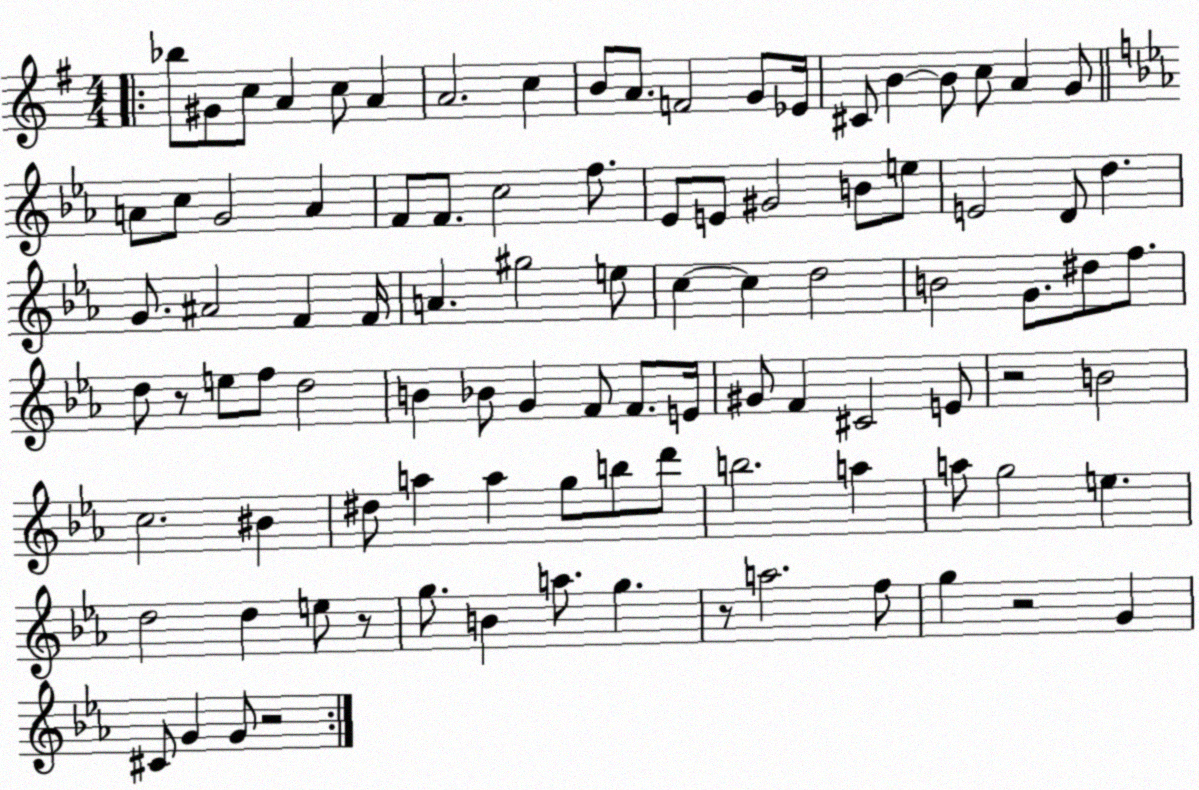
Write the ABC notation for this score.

X:1
T:
M:4/4
L:1/8
K:G
|: _b ^G c A2 c A2 | A6 c2 | B A3/2 =F4 G _E/2 | ^C B2- B =c A2 G ||
K:Eb
=A c G4 =A2 | F F3/2 c4 f3/2 | E =E ^G4 =B =e | =E4 D d3 |
G3/2 ^A4 F2 F/2 | =A3 ^g4 =e | c2- c2 d4 | =B4 G3/2 ^d f3/2 |
d z =e f d4 | =B2 _B G2 F F3/2 =E/2 | ^G F2 ^C4 =E | z4 =B4 |
c6 ^B2 | ^d =a2 =a2 g =b =d' | =b6 =a2 | =a g4 =e3 |
d4 d2 =e z | g3/2 =B2 =a3/2 g3 | z =a6 f | g2 z4 G2 |
^C G2 G z4 :|